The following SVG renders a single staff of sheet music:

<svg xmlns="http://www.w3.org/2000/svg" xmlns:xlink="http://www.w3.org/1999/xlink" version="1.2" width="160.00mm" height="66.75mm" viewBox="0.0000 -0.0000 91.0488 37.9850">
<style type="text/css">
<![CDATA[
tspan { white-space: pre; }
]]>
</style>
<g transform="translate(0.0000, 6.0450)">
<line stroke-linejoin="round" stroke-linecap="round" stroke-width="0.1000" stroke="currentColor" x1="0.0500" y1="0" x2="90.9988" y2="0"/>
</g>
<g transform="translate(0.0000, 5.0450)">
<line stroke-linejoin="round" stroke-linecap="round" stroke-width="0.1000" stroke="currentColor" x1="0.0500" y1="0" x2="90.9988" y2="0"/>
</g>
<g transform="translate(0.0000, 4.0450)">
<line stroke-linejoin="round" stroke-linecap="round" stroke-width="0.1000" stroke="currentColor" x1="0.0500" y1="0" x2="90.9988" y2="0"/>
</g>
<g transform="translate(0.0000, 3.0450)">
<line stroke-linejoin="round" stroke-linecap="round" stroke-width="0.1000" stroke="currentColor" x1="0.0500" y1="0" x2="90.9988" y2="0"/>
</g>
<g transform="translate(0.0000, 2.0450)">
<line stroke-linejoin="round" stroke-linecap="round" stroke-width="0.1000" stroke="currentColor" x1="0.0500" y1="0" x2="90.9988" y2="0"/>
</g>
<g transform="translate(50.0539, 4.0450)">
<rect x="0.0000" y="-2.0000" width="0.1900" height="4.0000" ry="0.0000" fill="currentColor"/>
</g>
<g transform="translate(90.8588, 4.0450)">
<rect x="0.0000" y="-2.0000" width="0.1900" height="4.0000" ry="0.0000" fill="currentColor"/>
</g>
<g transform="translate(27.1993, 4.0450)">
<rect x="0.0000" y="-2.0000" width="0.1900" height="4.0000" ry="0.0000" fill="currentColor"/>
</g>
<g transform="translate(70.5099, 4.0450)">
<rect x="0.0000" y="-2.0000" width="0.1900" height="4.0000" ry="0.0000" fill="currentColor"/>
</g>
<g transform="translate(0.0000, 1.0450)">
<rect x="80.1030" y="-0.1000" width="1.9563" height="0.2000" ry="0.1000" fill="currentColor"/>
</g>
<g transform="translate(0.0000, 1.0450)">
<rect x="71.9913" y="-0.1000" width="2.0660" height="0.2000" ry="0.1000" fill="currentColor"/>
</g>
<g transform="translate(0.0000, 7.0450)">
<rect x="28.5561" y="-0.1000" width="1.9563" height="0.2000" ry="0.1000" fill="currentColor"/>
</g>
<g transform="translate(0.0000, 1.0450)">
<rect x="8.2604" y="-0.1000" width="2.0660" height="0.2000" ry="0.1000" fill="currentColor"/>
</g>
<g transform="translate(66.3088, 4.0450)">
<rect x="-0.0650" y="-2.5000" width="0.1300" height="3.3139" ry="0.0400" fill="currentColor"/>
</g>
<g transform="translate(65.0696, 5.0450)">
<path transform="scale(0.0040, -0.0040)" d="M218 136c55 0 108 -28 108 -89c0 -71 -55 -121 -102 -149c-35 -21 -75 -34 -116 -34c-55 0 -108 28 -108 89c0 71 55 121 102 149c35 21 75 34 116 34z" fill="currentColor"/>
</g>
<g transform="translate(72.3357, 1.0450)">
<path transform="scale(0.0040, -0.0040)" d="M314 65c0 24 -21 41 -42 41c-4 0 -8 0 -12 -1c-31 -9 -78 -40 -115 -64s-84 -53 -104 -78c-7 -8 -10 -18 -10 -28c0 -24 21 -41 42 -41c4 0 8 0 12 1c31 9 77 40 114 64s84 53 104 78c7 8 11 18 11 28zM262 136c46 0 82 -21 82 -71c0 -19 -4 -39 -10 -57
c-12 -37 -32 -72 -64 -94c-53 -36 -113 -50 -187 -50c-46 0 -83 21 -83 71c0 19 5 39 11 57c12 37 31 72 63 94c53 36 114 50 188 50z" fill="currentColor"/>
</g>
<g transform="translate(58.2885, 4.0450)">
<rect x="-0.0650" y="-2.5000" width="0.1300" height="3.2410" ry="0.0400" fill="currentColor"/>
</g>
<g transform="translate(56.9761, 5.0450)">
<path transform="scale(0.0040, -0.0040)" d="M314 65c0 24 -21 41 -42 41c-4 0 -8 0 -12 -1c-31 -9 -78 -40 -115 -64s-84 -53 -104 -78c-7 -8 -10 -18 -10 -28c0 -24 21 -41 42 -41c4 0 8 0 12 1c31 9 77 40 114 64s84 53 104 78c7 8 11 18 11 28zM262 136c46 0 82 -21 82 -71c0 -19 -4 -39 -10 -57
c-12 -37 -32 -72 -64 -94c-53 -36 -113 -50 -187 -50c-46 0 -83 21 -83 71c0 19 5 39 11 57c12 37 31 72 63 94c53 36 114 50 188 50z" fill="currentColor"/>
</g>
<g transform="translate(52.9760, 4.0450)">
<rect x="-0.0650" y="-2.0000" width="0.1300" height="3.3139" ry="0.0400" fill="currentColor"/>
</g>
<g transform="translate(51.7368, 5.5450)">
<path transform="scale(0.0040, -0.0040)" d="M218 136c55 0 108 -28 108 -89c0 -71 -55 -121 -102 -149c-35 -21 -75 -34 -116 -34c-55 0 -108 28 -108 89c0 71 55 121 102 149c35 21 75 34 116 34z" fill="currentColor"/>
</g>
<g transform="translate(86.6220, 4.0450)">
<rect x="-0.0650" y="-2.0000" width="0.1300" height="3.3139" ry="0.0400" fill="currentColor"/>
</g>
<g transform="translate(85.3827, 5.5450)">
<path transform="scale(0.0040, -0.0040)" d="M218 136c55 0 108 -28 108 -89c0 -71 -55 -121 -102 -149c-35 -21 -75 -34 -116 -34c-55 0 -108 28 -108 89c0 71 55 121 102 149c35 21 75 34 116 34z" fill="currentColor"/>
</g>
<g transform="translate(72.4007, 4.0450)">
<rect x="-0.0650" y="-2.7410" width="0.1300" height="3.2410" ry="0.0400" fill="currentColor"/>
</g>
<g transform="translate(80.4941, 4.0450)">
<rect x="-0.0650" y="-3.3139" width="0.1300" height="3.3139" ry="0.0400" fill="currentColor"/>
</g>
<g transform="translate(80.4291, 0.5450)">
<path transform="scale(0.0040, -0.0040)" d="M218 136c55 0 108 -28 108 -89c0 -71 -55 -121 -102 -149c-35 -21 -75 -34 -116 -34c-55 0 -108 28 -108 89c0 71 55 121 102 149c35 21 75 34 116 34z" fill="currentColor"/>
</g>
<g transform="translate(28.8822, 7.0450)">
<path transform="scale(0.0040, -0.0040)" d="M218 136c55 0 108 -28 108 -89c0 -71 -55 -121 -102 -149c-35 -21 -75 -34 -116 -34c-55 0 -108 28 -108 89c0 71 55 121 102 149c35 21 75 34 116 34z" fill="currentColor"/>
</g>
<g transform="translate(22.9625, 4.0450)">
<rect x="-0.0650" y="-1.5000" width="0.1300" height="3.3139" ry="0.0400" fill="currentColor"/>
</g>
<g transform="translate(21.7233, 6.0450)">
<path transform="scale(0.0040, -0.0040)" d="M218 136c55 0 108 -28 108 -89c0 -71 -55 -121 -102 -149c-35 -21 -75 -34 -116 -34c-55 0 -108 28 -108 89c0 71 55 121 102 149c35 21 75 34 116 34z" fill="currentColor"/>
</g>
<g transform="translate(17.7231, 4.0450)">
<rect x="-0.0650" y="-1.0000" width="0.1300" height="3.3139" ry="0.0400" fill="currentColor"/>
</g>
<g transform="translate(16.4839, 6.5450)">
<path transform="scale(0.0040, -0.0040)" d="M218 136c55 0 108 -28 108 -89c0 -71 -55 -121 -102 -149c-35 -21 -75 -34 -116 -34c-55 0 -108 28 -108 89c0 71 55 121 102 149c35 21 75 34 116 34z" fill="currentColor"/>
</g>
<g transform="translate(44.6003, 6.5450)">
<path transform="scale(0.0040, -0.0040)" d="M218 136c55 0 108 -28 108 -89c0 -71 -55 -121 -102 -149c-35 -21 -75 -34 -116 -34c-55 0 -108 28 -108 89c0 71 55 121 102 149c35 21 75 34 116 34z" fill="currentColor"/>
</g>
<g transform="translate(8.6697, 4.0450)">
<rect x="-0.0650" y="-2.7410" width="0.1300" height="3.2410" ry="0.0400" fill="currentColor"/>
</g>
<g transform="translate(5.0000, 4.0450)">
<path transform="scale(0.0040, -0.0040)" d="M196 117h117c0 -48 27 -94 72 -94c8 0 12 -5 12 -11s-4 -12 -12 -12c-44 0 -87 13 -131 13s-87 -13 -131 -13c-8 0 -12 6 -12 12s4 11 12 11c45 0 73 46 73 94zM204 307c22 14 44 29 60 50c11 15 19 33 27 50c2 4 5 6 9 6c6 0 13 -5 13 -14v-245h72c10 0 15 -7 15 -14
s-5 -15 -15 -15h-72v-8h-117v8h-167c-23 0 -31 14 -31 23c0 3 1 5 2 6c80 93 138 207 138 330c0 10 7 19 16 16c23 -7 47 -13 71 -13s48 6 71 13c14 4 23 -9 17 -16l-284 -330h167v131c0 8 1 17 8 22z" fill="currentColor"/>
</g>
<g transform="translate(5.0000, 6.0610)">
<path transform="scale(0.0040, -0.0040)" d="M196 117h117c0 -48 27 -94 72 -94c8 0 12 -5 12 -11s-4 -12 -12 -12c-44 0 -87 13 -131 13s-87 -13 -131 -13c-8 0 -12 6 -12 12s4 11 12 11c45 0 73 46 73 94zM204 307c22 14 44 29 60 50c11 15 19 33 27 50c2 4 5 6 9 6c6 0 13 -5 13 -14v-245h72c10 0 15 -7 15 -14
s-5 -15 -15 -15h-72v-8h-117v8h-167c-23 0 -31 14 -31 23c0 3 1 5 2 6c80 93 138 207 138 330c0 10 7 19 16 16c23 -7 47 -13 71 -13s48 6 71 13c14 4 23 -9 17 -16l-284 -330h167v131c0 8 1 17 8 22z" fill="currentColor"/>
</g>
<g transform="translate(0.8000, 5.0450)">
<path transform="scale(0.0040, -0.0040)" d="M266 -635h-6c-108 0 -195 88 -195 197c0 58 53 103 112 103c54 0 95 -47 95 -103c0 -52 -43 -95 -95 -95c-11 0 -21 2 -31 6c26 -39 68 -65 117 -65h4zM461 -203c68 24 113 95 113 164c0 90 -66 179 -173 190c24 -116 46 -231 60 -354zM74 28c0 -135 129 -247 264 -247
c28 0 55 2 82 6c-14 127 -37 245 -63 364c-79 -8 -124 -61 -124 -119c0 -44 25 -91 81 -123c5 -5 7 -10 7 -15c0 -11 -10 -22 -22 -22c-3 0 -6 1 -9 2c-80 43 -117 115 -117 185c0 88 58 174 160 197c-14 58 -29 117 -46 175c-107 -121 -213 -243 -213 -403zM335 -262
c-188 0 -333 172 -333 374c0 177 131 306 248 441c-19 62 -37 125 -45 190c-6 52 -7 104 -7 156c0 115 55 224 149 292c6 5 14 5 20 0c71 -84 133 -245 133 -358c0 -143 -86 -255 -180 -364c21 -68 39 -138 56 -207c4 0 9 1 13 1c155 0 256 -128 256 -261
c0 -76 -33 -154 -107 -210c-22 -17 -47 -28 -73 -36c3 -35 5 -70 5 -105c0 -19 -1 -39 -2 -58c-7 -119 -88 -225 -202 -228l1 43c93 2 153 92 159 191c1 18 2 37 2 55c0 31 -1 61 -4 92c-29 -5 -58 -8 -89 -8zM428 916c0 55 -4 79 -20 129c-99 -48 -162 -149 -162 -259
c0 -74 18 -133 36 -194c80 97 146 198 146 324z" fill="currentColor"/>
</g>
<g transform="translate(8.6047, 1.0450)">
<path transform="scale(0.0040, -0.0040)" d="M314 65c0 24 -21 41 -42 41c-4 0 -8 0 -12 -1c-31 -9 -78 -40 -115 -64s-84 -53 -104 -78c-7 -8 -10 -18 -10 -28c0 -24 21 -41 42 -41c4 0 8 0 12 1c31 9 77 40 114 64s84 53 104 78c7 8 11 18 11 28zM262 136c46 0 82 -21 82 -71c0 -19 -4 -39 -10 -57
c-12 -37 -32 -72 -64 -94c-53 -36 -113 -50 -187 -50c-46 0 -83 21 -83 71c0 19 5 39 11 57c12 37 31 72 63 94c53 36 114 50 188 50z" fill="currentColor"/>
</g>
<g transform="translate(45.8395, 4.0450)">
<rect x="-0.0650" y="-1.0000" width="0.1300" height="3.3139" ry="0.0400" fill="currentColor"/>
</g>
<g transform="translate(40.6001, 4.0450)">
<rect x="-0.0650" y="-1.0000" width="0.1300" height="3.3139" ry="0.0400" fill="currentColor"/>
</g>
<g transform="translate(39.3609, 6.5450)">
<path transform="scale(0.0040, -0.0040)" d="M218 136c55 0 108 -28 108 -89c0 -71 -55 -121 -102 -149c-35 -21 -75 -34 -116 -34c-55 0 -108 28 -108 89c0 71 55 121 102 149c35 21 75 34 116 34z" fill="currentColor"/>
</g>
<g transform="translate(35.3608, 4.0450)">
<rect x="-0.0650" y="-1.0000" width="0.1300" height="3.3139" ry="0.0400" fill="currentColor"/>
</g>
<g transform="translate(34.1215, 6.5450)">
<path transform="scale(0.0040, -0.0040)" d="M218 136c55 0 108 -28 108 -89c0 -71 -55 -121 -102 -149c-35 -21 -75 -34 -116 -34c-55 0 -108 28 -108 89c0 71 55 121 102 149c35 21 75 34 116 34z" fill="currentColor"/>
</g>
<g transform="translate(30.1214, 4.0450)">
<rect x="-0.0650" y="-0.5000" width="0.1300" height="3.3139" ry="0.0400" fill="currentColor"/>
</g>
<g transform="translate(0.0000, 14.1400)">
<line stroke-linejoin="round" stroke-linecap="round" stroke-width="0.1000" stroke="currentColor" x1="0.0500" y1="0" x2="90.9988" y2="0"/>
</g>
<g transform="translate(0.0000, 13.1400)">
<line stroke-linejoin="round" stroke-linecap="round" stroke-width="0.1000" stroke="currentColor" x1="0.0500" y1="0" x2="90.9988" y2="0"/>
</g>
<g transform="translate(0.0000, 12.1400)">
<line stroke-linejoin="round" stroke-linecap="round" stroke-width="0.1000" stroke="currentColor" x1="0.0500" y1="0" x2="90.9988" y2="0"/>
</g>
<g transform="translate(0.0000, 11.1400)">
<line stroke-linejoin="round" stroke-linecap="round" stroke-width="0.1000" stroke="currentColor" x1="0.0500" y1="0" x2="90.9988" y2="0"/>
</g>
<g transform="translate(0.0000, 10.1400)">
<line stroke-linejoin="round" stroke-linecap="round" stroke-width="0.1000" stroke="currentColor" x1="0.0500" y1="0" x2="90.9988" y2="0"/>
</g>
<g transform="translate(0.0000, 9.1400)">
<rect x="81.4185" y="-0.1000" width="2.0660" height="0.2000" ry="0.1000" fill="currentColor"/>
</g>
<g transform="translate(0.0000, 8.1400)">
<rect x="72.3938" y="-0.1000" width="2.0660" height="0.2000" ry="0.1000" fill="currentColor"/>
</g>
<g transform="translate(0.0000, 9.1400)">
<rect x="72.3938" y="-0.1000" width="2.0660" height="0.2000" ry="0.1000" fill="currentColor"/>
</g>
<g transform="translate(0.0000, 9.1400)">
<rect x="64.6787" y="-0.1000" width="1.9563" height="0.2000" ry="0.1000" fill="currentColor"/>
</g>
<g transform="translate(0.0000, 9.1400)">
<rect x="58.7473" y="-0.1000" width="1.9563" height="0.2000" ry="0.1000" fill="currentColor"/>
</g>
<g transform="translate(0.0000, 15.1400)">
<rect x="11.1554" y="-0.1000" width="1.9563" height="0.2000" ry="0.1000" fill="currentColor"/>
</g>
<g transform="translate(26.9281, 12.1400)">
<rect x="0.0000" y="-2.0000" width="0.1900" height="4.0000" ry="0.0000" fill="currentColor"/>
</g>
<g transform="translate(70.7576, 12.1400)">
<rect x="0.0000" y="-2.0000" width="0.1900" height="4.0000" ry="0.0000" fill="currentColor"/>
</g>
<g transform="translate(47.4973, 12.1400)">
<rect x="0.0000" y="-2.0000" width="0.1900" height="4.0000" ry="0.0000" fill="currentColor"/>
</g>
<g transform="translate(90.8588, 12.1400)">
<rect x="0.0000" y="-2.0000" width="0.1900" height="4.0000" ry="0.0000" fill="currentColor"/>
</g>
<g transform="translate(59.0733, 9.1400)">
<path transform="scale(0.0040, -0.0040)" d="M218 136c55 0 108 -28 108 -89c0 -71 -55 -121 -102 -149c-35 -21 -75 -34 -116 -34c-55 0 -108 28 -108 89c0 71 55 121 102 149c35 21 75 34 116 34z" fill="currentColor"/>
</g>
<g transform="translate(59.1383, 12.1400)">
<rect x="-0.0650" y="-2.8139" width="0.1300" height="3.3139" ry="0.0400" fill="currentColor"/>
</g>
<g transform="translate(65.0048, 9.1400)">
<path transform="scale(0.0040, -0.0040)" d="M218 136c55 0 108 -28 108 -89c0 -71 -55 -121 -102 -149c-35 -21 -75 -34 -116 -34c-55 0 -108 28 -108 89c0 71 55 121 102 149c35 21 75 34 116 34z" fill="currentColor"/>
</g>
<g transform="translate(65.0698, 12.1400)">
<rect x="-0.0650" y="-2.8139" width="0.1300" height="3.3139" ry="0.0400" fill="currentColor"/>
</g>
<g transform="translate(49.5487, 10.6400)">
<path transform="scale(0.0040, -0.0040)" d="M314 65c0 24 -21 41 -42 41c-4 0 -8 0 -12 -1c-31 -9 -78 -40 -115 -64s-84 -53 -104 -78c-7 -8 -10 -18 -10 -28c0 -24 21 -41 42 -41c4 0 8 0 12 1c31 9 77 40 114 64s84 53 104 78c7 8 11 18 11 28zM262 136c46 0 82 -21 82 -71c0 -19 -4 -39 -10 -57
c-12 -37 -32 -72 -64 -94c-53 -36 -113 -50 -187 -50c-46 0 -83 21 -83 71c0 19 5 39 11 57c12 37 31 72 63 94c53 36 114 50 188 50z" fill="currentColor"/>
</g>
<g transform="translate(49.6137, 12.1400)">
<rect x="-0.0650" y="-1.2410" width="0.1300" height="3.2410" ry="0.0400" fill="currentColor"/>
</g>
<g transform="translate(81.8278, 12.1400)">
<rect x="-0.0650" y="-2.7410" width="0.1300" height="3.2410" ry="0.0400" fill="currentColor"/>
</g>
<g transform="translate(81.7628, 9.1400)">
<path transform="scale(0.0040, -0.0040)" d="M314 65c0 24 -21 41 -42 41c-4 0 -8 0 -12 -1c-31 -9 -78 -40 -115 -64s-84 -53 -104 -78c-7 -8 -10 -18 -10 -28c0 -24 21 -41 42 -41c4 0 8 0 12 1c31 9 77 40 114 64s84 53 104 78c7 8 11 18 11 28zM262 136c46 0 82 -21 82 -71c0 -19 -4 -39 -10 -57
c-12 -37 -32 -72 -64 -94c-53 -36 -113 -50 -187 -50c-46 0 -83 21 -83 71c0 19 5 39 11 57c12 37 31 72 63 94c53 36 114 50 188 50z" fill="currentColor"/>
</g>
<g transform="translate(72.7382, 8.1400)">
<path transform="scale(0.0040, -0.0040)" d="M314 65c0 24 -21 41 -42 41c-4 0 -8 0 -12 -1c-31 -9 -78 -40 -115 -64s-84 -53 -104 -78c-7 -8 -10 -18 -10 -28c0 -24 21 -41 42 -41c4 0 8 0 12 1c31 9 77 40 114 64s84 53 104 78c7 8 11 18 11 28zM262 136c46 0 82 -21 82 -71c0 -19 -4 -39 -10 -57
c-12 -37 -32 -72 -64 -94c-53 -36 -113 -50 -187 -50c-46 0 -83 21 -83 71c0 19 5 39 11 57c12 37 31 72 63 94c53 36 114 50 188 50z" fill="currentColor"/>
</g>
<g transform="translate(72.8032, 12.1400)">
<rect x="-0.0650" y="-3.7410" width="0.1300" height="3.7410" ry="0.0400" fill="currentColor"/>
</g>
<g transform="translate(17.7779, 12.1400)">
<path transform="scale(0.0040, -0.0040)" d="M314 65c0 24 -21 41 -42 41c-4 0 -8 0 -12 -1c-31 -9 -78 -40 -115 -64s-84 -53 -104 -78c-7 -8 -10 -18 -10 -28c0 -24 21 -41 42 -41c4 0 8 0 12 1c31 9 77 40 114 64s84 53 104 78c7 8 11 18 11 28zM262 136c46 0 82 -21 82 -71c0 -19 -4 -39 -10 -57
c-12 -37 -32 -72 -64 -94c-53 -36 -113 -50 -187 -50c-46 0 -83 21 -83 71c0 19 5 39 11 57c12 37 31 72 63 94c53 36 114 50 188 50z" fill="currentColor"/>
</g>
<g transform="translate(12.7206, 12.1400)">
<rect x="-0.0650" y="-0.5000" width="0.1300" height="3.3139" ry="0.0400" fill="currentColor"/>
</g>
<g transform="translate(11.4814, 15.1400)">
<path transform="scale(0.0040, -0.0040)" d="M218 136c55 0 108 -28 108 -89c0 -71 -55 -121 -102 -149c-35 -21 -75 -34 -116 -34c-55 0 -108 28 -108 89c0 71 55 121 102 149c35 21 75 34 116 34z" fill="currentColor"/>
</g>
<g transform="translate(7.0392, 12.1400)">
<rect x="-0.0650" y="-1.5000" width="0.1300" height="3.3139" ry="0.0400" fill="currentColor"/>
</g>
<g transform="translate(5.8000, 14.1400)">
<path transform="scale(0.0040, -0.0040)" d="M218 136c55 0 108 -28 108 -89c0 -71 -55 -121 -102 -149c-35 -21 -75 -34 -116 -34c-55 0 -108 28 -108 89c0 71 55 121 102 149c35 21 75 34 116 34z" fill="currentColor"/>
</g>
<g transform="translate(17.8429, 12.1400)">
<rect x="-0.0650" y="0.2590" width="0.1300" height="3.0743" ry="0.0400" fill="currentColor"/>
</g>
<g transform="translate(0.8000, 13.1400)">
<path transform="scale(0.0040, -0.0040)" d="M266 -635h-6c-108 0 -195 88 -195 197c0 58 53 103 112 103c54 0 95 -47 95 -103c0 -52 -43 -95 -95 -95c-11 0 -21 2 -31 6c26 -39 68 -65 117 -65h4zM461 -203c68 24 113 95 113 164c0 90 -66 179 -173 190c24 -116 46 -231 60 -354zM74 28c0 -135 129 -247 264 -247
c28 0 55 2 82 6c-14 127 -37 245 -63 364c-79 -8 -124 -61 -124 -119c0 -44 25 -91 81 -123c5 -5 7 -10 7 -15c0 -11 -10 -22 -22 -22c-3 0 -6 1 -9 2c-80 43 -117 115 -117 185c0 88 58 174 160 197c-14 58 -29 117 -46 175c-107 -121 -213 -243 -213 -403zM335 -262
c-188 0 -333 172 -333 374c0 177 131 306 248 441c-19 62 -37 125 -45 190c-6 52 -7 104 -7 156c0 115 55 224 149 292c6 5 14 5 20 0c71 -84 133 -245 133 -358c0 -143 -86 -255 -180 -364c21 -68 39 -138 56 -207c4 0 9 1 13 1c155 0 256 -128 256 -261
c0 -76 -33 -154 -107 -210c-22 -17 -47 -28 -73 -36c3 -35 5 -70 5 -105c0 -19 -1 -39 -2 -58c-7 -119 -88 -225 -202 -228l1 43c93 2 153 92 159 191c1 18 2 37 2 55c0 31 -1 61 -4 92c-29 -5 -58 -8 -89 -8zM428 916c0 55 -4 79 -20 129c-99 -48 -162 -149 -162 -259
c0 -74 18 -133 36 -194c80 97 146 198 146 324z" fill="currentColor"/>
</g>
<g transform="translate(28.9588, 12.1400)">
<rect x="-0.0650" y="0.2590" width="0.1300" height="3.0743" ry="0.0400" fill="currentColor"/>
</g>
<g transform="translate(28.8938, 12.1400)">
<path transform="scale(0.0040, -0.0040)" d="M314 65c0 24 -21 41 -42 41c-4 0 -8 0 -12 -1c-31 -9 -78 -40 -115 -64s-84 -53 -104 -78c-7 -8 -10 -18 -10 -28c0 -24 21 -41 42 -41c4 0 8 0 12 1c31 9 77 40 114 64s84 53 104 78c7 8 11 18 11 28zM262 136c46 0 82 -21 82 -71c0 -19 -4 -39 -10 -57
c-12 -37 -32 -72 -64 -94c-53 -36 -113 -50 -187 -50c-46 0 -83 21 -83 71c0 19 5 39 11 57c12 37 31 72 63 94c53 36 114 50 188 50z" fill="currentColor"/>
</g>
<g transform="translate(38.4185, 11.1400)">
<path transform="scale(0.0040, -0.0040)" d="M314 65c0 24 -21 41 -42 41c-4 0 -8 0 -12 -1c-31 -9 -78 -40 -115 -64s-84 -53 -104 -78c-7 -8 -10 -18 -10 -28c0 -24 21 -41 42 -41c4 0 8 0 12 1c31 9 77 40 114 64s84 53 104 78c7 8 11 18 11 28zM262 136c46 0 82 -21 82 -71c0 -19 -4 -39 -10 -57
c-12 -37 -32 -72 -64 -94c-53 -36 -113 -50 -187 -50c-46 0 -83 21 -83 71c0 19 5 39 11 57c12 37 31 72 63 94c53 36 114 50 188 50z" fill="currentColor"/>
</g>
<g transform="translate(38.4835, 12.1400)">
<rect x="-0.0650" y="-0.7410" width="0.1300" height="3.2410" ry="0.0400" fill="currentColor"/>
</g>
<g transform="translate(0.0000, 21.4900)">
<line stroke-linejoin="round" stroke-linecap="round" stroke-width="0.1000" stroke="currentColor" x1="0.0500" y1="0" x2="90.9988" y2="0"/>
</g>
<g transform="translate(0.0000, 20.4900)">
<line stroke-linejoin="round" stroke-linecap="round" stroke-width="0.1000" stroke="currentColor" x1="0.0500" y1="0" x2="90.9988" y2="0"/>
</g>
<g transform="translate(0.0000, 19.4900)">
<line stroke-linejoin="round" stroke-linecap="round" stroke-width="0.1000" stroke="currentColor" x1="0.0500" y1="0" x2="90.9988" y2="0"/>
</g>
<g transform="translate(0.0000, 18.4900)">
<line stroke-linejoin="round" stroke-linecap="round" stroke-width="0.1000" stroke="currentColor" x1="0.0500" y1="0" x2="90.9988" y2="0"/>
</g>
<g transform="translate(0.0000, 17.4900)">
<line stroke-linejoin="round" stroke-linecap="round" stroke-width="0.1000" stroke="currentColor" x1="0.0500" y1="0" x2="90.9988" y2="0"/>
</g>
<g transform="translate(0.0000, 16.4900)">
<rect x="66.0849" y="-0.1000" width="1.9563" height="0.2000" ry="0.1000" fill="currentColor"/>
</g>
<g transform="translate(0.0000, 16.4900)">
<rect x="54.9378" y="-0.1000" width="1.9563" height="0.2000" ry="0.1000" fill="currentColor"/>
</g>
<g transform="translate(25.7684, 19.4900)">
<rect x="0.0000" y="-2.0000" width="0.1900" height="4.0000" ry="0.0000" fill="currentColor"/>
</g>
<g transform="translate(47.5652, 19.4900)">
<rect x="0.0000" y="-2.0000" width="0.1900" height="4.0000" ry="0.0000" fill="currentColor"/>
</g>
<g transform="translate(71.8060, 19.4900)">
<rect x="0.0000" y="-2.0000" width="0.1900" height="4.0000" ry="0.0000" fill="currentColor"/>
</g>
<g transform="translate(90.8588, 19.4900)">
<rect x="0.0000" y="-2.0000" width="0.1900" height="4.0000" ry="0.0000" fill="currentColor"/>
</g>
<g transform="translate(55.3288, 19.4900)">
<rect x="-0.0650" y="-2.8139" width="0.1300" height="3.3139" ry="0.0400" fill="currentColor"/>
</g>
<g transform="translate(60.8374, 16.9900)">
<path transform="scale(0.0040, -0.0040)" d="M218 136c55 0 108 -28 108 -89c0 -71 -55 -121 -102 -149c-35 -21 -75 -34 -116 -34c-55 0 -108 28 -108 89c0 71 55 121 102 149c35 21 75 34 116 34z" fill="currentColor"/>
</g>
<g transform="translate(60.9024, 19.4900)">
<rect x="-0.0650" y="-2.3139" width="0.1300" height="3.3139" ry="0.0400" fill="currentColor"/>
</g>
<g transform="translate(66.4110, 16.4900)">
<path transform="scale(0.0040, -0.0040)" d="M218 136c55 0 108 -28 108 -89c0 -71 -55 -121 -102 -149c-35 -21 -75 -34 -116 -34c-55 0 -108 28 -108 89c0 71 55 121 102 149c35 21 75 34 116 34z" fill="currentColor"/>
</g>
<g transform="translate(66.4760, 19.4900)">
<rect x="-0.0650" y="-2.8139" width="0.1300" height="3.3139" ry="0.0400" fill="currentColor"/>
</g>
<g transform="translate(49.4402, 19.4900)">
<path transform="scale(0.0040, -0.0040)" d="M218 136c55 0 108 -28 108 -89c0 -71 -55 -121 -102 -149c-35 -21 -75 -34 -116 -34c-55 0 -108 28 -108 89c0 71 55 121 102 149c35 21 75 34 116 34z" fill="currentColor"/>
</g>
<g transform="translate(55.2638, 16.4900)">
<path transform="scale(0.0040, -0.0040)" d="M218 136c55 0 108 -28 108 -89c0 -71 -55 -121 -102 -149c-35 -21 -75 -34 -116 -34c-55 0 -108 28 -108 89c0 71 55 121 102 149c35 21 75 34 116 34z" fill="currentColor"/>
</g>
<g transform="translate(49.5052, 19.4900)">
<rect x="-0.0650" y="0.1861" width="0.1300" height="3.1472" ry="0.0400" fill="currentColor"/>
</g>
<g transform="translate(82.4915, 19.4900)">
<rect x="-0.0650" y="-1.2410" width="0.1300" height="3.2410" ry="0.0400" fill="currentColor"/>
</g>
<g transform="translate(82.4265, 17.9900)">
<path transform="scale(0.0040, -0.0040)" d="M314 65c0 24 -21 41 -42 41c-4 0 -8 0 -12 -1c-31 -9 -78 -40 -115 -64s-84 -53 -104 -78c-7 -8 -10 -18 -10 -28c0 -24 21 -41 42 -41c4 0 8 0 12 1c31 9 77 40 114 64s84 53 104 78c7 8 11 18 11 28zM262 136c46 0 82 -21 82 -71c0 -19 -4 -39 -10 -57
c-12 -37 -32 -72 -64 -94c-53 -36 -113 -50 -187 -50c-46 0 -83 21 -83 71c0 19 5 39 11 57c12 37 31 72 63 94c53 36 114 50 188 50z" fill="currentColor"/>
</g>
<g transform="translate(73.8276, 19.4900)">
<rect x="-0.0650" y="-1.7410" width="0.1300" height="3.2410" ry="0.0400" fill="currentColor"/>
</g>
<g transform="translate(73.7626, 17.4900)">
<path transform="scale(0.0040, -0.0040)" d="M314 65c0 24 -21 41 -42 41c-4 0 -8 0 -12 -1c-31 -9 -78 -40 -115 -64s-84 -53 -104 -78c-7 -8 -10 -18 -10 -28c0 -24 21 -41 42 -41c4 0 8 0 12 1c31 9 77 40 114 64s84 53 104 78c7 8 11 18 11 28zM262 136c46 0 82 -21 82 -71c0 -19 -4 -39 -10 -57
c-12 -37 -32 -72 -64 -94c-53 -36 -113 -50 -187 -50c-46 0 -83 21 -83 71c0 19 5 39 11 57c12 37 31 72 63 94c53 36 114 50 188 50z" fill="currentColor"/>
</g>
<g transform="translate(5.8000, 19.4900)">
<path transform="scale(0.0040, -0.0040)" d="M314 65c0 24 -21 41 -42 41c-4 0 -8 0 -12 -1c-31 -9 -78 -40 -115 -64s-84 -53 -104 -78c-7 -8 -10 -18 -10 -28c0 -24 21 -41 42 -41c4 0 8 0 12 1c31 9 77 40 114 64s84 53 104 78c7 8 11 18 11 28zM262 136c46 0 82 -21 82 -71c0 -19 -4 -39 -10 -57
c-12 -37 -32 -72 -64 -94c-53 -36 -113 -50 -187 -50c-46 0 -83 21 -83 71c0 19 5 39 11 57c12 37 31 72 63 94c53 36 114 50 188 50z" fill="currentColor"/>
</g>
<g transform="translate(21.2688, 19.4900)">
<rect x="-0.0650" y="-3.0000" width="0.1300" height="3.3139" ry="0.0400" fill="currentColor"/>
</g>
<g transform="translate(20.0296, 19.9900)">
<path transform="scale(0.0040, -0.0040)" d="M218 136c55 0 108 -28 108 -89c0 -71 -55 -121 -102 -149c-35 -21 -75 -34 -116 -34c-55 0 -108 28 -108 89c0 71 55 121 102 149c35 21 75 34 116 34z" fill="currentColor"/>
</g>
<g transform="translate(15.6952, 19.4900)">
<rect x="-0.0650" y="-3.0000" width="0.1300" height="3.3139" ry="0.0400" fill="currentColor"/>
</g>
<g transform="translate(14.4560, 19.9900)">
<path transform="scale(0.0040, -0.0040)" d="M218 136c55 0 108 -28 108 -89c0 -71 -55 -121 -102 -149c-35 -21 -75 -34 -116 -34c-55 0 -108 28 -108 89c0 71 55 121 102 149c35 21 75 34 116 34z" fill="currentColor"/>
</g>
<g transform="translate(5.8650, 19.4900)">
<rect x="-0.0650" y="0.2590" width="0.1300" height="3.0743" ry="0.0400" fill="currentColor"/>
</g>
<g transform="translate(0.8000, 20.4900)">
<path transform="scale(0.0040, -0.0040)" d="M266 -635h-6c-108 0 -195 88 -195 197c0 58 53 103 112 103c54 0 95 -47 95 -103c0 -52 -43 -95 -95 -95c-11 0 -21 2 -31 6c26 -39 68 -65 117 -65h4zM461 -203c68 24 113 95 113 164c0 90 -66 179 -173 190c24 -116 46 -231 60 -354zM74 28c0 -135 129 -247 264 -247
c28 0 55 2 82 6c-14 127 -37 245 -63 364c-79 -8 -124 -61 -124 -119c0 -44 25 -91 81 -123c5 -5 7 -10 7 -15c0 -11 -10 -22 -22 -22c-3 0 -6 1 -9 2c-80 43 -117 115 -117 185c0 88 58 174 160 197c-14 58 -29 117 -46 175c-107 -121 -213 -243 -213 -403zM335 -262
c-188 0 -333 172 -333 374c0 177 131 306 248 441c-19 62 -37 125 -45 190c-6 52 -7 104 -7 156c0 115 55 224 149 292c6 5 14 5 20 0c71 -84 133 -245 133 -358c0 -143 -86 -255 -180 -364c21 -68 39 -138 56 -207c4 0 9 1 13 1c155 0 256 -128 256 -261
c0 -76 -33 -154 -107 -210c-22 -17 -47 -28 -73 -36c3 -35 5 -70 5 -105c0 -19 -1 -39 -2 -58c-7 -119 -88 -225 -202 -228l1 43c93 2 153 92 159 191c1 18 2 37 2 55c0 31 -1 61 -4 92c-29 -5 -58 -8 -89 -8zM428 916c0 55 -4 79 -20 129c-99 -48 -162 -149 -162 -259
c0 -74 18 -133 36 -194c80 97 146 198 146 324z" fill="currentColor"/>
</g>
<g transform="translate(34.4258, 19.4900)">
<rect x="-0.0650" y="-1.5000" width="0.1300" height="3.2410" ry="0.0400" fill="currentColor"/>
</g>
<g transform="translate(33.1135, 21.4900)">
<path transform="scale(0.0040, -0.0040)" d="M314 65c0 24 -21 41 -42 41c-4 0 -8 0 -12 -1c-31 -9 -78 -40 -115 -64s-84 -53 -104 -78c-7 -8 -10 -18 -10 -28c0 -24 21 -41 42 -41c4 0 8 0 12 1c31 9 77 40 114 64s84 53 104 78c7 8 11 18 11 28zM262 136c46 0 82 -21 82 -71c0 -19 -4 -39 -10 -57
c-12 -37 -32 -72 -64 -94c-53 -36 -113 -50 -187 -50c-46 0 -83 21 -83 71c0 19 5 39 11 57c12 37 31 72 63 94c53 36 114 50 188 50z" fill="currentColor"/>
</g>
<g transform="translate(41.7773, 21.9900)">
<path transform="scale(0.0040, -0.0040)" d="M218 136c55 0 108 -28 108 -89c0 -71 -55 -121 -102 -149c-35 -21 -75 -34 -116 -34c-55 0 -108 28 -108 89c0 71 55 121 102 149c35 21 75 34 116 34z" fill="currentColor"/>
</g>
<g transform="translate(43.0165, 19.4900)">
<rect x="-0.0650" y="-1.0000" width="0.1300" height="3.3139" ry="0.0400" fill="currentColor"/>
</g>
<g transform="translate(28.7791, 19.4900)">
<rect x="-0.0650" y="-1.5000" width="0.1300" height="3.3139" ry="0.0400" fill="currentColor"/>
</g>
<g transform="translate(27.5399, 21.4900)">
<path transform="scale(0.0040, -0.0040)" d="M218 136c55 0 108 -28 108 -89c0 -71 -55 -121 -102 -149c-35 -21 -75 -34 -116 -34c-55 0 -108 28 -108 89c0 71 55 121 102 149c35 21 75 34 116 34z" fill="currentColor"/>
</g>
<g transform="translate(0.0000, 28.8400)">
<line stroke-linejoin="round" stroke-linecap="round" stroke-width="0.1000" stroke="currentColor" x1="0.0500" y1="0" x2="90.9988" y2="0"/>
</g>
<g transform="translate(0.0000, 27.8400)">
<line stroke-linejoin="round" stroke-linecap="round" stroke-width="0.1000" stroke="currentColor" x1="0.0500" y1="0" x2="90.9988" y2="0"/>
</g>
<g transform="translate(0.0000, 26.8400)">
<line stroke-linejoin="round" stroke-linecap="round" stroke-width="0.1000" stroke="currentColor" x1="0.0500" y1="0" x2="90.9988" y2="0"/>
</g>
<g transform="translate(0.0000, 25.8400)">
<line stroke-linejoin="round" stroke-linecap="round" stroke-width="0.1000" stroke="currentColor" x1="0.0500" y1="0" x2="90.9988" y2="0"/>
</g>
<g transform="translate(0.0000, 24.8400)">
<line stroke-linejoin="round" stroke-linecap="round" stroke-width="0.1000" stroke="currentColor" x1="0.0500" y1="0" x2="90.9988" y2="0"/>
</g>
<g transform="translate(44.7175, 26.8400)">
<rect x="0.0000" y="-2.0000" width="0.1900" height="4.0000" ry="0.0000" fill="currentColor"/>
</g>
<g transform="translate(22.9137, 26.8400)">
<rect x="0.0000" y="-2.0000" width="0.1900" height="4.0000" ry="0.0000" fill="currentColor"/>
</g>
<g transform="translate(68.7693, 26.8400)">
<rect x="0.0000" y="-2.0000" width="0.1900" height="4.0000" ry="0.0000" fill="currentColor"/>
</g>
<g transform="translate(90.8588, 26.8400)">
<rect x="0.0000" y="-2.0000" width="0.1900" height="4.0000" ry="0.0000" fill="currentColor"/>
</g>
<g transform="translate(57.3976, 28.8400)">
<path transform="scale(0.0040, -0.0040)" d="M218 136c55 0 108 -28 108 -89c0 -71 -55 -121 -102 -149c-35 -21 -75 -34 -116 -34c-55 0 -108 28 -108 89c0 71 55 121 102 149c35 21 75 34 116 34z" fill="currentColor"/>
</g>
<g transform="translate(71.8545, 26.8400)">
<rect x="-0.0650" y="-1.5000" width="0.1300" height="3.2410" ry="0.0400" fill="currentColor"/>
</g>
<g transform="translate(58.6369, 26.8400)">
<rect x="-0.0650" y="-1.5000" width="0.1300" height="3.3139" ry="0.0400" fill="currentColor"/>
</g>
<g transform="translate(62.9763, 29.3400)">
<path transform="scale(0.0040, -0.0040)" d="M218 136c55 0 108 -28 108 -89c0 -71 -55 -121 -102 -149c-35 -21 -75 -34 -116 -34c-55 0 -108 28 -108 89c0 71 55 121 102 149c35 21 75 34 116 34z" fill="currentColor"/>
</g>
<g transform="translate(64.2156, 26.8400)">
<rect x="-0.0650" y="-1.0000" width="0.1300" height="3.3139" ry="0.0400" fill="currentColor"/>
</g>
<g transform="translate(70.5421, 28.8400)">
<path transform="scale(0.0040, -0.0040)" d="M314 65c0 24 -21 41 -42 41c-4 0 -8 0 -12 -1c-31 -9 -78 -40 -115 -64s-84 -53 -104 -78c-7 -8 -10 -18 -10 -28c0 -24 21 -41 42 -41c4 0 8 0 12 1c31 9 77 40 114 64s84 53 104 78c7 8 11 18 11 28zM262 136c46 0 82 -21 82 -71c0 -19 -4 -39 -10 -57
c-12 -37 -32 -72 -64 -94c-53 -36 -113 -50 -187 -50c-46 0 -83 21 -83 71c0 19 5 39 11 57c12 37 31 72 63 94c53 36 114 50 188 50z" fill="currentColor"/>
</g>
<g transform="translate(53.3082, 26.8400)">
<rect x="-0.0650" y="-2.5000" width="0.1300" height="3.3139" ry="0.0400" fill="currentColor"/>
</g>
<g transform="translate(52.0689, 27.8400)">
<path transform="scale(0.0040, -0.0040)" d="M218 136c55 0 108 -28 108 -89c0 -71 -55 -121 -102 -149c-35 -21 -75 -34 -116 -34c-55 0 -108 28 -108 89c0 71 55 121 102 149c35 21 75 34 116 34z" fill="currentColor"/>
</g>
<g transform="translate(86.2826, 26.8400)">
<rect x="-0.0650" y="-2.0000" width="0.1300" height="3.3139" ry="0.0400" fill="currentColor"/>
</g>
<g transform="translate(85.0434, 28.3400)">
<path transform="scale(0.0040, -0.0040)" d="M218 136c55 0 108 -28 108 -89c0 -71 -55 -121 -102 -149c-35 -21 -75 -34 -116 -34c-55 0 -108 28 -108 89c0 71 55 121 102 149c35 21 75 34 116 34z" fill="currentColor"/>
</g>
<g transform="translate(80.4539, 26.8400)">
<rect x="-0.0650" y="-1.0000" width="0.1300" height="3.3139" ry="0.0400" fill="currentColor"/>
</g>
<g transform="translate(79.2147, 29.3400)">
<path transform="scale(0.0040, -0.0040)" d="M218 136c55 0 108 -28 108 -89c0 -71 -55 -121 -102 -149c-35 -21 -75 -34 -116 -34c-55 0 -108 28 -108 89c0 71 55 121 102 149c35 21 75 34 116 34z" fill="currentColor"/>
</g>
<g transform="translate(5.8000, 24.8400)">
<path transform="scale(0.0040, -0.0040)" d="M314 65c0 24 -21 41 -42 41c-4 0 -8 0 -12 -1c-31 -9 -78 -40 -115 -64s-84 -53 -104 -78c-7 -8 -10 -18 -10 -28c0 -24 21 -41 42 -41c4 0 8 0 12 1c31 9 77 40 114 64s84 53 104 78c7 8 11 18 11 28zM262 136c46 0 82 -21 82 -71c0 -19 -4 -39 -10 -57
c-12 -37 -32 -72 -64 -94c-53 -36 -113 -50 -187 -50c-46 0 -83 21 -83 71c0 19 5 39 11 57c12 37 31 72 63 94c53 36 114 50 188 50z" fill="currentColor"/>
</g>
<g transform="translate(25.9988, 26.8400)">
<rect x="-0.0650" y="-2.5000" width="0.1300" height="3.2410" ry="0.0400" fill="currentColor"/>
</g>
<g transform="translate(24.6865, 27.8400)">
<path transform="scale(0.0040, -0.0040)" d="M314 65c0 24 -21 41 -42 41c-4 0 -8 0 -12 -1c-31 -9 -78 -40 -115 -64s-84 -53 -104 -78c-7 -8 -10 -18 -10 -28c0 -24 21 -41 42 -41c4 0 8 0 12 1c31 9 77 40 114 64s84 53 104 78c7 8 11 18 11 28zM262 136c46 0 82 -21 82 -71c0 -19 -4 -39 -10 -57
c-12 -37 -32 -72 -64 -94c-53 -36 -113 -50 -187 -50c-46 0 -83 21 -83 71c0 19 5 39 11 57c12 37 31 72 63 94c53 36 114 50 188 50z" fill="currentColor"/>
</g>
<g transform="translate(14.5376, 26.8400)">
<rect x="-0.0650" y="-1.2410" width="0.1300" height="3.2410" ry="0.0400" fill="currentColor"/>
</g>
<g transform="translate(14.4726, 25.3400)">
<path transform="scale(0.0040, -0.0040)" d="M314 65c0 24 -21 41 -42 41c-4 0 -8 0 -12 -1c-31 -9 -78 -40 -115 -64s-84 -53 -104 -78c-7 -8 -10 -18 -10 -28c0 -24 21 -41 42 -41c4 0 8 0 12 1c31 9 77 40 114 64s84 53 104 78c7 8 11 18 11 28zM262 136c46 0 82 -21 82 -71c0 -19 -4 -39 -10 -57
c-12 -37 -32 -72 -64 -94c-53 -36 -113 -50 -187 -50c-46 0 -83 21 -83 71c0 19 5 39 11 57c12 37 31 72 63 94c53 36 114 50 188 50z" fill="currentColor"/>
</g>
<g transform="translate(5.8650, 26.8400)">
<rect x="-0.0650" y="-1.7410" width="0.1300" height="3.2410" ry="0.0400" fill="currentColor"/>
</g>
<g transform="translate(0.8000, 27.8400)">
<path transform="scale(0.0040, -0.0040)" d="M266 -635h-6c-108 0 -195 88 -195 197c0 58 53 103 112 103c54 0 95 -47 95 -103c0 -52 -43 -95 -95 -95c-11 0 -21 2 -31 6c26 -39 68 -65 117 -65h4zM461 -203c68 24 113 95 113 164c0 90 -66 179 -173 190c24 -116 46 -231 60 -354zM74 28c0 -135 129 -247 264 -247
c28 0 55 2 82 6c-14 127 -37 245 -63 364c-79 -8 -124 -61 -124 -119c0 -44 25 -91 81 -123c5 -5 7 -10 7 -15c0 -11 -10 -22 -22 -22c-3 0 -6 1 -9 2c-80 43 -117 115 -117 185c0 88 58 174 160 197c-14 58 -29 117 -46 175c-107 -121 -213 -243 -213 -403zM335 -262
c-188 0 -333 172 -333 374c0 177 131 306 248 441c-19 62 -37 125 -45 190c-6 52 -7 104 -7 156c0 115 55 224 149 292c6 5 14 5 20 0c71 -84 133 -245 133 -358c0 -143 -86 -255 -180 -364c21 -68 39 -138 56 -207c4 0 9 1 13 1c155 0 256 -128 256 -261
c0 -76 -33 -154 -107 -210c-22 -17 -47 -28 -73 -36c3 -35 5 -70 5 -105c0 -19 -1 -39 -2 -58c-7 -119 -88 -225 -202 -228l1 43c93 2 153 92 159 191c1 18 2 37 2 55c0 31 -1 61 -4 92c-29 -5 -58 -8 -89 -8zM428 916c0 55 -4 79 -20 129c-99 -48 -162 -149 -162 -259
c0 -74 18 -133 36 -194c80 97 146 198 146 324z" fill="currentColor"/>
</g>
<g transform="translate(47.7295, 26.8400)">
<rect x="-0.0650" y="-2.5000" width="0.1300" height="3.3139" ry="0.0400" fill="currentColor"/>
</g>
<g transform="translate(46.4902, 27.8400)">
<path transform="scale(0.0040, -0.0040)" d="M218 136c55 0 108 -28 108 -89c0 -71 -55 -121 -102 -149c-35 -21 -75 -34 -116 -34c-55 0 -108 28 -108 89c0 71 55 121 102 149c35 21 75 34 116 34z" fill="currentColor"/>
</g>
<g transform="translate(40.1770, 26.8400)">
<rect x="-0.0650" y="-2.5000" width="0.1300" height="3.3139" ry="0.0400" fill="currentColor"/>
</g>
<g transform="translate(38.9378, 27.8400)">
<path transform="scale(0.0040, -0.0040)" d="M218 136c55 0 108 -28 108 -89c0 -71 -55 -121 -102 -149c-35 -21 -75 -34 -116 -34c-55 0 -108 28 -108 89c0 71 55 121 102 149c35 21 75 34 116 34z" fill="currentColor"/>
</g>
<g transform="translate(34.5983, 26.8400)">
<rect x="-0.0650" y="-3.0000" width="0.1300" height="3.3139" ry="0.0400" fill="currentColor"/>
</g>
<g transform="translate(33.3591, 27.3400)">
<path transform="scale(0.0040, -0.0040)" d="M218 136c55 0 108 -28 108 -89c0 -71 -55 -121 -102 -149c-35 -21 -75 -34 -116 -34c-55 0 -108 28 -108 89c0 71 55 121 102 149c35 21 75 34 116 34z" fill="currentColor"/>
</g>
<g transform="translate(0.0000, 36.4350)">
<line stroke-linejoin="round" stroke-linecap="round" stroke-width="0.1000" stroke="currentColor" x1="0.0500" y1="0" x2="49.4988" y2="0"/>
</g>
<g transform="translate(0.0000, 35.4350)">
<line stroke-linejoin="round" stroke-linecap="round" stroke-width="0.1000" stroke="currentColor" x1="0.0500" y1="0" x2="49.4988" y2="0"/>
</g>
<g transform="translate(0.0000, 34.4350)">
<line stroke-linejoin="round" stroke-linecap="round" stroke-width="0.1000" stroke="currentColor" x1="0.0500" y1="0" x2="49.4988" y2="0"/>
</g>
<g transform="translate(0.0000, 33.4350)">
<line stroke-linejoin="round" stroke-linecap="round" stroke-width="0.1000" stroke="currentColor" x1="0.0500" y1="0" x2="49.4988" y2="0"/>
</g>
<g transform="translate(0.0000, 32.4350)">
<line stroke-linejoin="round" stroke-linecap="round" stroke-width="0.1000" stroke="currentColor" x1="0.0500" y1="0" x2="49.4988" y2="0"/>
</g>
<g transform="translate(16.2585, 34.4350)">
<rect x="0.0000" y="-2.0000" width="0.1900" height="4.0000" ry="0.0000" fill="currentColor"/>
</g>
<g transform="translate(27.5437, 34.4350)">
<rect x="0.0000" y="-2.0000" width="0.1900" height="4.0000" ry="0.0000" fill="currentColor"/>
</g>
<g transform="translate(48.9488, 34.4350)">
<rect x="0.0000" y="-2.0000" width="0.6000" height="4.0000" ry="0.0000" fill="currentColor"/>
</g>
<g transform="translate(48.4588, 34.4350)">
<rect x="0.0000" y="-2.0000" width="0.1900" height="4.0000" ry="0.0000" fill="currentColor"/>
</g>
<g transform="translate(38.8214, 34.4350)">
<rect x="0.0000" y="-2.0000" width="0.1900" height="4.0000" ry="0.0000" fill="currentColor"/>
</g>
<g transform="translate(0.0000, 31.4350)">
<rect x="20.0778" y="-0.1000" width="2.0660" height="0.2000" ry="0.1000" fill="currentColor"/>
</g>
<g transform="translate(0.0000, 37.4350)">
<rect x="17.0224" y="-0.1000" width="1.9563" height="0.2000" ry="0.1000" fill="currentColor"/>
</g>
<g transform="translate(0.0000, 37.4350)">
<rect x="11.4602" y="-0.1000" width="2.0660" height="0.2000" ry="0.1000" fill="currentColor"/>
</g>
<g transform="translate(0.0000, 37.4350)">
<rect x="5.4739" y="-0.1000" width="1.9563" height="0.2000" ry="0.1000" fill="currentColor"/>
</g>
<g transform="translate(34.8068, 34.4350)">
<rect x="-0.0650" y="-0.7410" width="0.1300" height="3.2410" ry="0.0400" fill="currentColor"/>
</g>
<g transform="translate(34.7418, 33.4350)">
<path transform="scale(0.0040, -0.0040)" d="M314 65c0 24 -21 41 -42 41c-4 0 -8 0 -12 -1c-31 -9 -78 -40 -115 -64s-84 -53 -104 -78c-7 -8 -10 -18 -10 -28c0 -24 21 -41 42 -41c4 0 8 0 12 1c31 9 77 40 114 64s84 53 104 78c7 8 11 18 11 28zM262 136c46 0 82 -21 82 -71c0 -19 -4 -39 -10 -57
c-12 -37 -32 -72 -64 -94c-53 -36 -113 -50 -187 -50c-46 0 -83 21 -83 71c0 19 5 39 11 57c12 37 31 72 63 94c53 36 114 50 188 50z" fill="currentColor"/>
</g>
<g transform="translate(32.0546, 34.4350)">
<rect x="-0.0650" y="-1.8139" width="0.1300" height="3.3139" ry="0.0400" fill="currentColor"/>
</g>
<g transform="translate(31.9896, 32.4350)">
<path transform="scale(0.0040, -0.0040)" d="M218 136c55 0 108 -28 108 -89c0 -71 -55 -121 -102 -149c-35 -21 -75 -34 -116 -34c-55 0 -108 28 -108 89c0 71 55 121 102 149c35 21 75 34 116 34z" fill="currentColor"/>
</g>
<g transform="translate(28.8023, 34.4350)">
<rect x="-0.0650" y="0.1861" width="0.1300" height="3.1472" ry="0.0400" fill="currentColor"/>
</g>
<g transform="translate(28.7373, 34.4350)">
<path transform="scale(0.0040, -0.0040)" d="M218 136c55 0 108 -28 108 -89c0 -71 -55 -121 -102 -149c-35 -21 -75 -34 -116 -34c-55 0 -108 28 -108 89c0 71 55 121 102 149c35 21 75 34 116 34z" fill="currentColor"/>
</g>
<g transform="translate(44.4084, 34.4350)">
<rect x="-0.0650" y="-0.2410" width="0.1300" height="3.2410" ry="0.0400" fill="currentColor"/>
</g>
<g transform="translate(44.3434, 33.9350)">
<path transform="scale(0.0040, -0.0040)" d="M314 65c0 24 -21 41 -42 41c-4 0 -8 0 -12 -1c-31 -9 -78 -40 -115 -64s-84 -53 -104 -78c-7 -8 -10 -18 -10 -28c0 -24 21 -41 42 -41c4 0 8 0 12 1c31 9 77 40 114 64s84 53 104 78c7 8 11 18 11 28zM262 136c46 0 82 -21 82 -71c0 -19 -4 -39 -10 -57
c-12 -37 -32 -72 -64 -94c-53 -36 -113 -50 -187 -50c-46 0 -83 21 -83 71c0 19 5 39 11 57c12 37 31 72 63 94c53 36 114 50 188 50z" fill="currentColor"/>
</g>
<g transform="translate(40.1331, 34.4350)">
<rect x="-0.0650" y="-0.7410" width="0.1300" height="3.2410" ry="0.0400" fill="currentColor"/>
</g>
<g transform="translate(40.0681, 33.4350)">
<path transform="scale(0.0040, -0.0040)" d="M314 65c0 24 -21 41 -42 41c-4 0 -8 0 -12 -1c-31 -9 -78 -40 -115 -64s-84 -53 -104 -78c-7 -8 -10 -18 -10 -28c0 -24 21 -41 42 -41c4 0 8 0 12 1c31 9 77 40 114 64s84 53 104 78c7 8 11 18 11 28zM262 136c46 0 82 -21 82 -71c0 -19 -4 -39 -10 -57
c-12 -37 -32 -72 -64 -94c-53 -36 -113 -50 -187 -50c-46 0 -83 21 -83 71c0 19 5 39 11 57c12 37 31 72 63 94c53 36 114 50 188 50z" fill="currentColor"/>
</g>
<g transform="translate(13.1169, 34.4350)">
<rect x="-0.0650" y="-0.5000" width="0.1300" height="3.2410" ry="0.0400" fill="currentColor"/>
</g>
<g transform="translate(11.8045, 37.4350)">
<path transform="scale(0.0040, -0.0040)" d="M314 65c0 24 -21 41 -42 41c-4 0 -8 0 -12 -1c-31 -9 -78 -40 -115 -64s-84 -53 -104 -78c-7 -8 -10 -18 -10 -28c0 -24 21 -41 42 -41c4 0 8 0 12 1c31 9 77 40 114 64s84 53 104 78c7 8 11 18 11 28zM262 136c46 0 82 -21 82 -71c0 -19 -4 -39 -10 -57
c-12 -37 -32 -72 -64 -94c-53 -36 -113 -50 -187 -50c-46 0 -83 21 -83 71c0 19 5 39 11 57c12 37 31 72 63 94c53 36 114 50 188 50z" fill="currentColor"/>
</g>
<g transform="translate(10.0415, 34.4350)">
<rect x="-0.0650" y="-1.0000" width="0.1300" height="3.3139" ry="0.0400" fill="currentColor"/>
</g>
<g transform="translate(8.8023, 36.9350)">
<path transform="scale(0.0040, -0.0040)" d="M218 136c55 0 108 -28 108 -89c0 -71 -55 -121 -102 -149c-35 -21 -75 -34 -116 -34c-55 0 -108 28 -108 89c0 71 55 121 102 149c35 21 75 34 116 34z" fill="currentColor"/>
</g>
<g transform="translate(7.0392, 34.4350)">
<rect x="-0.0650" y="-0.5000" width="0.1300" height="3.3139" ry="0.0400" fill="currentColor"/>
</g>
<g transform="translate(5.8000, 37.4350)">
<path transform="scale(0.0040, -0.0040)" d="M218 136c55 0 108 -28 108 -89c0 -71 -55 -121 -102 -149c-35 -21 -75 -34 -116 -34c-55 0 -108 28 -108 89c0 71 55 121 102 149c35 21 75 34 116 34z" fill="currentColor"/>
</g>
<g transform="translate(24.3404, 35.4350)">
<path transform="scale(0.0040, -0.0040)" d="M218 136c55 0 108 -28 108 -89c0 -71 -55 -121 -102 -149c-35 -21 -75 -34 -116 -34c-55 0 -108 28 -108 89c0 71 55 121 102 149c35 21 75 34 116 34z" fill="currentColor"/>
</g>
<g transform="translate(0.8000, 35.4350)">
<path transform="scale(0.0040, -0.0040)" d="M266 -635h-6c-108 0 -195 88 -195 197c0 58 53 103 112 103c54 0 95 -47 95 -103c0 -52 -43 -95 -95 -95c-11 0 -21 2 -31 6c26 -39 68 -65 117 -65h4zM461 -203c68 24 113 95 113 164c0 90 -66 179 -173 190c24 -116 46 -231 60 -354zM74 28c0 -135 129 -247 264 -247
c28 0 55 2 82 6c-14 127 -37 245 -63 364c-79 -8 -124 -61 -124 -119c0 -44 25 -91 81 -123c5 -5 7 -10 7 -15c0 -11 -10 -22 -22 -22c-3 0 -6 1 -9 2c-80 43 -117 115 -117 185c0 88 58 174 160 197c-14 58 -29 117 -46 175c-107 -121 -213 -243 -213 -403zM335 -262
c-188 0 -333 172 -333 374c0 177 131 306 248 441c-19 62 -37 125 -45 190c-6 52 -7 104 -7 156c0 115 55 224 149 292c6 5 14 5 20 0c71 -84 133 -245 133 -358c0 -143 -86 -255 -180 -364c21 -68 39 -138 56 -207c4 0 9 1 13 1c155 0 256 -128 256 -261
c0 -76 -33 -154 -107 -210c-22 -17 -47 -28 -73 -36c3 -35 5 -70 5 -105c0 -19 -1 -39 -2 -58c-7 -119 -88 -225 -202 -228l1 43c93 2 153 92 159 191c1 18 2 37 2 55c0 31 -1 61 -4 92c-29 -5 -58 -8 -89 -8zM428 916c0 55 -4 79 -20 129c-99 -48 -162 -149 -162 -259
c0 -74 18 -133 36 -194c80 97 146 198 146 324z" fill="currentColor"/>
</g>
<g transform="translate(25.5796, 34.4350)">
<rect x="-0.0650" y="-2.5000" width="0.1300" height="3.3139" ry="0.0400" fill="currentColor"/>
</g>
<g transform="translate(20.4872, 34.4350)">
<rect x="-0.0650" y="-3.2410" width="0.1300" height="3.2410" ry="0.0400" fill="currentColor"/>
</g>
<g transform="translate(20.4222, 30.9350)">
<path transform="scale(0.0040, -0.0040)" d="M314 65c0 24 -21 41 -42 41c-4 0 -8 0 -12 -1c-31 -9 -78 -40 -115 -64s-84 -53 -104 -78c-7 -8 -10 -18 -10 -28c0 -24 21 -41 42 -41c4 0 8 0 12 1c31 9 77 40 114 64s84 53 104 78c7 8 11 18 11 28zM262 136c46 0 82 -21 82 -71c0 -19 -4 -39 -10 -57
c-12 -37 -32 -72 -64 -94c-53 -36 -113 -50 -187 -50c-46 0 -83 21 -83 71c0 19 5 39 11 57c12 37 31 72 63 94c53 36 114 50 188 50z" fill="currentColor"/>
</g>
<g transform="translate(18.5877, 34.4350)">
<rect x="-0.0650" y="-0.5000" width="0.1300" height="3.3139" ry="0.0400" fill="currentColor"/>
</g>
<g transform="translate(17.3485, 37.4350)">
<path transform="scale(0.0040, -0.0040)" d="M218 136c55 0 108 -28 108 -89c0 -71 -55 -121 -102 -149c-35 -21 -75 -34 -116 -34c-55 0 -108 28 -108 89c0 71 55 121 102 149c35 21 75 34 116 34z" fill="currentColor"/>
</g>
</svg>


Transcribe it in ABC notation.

X:1
T:
M:4/4
L:1/8
K:C
a4 D2 E2 | C2 D2 D2 D2 | F2 G4 G2 | a4 b2 F2 |
E2 C2 B4 | B4 d4 | e4 a2 a2 | c'4 a4 |
B4 A2 A2 | E2 E4 D2 | B2 a2 g2 a2 | f4 e4 |
f4 e4 | G4 A2 G2 | G2 G2 E2 D2 | E4 D2 F2 |
C2 D2 C4 | C2 b4 G2 | B2 f2 d4 | d4 c4 |]